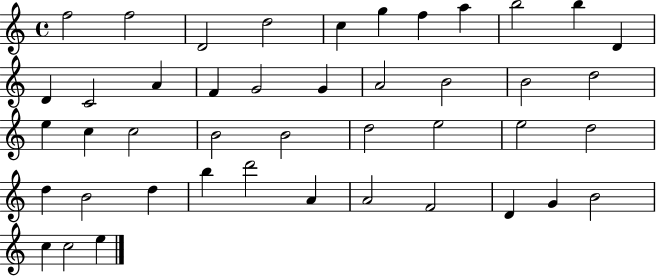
X:1
T:
M:C
L:1/8
K:C
f4 f4 | D4 d4 | c2 g2 f2 a2 | b4 b2 D2 |
D2 C4 A2 | F2 G4 G2 | A4 B4 | B4 d4 |
e2 c2 c4 | B4 B4 | d4 e4 | e4 d4 |
d2 B4 d2 | b2 d'4 A2 | A4 F4 | D2 G2 B4 |
c2 c4 e2 |]